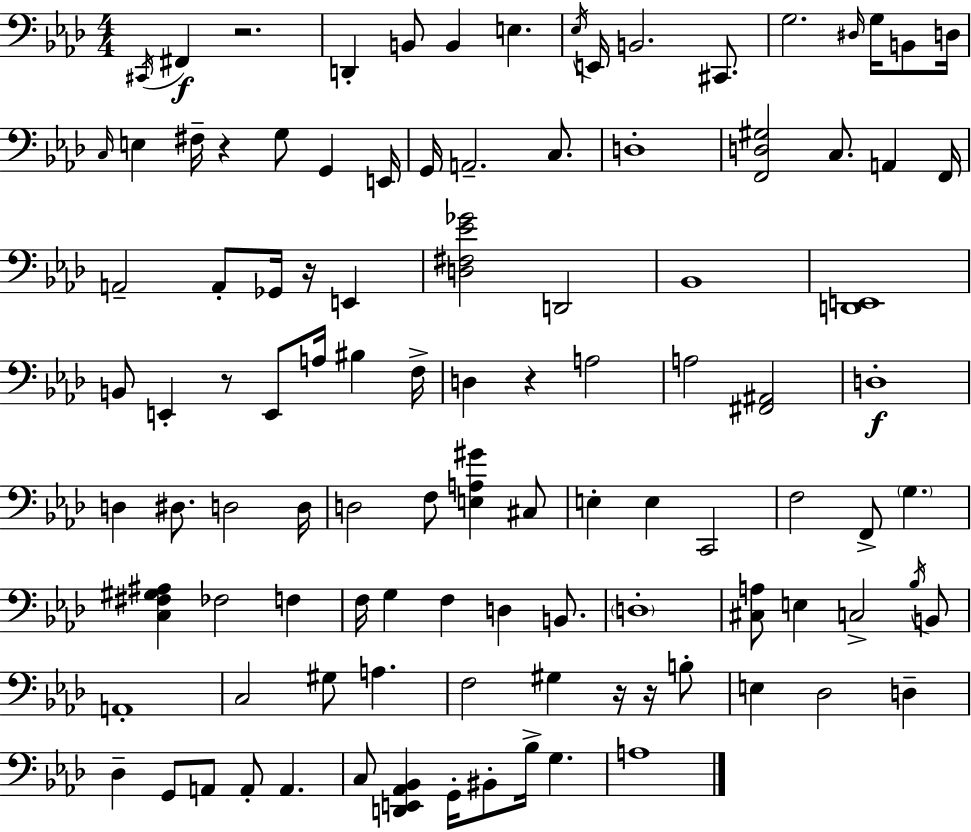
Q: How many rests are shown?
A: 7